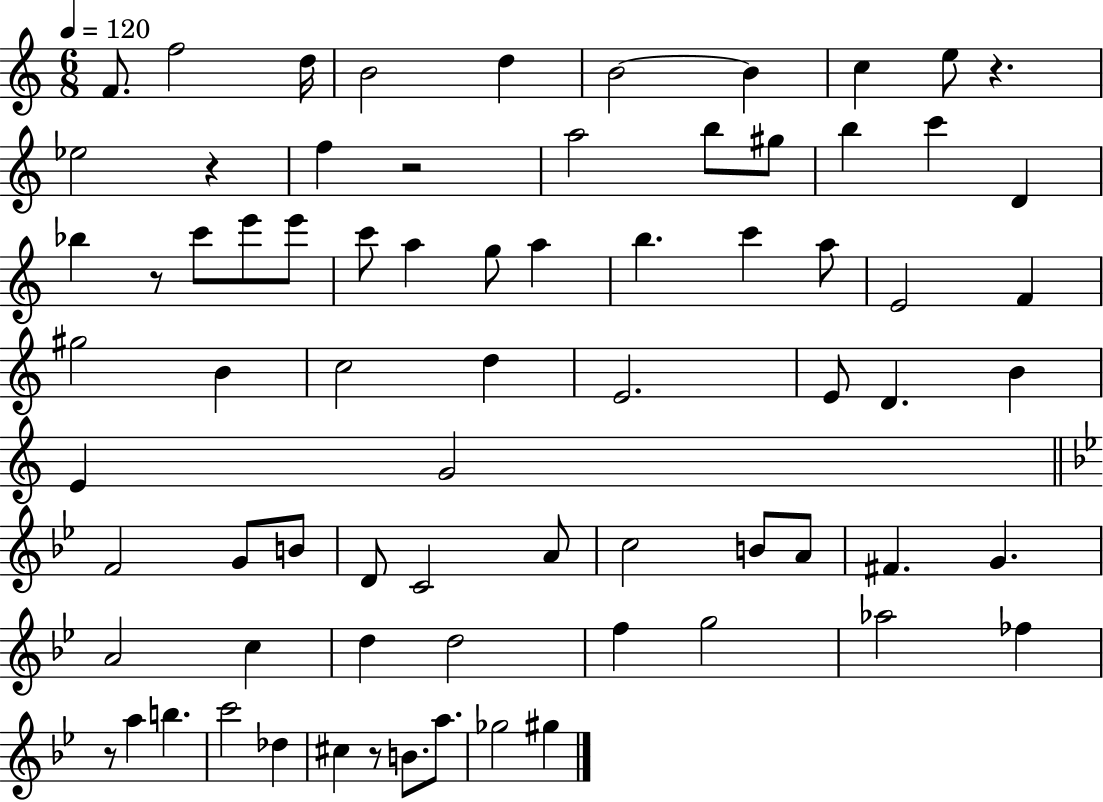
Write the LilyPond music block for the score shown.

{
  \clef treble
  \numericTimeSignature
  \time 6/8
  \key c \major
  \tempo 4 = 120
  f'8. f''2 d''16 | b'2 d''4 | b'2~ b'4 | c''4 e''8 r4. | \break ees''2 r4 | f''4 r2 | a''2 b''8 gis''8 | b''4 c'''4 d'4 | \break bes''4 r8 c'''8 e'''8 e'''8 | c'''8 a''4 g''8 a''4 | b''4. c'''4 a''8 | e'2 f'4 | \break gis''2 b'4 | c''2 d''4 | e'2. | e'8 d'4. b'4 | \break e'4 g'2 | \bar "||" \break \key bes \major f'2 g'8 b'8 | d'8 c'2 a'8 | c''2 b'8 a'8 | fis'4. g'4. | \break a'2 c''4 | d''4 d''2 | f''4 g''2 | aes''2 fes''4 | \break r8 a''4 b''4. | c'''2 des''4 | cis''4 r8 b'8. a''8. | ges''2 gis''4 | \break \bar "|."
}